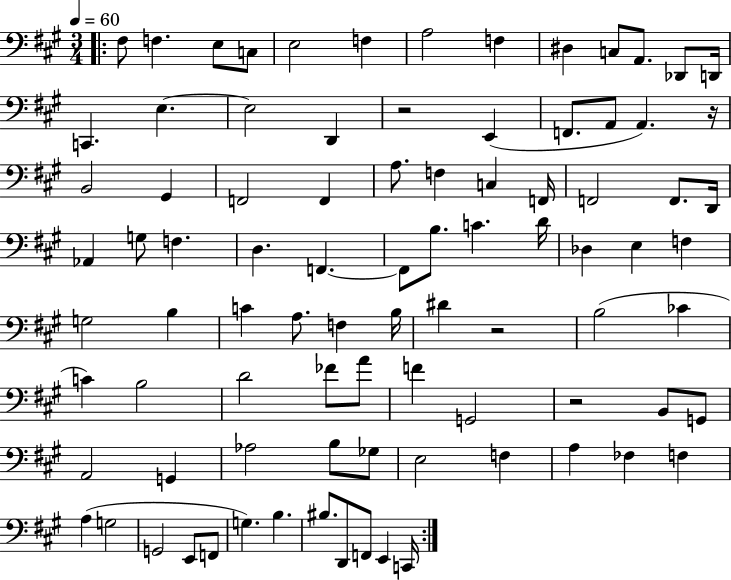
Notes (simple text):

F#3/e F3/q. E3/e C3/e E3/h F3/q A3/h F3/q D#3/q C3/e A2/e. Db2/e D2/s C2/q. E3/q. E3/h D2/q R/h E2/q F2/e. A2/e A2/q. R/s B2/h G#2/q F2/h F2/q A3/e. F3/q C3/q F2/s F2/h F2/e. D2/s Ab2/q G3/e F3/q. D3/q. F2/q. F2/e B3/e. C4/q. D4/s Db3/q E3/q F3/q G3/h B3/q C4/q A3/e. F3/q B3/s D#4/q R/h B3/h Cb4/q C4/q B3/h D4/h Fb4/e A4/e F4/q G2/h R/h B2/e G2/e A2/h G2/q Ab3/h B3/e Gb3/e E3/h F3/q A3/q Fb3/q F3/q A3/q G3/h G2/h E2/e F2/e G3/q. B3/q. B#3/e. D2/e F2/e E2/q C2/s